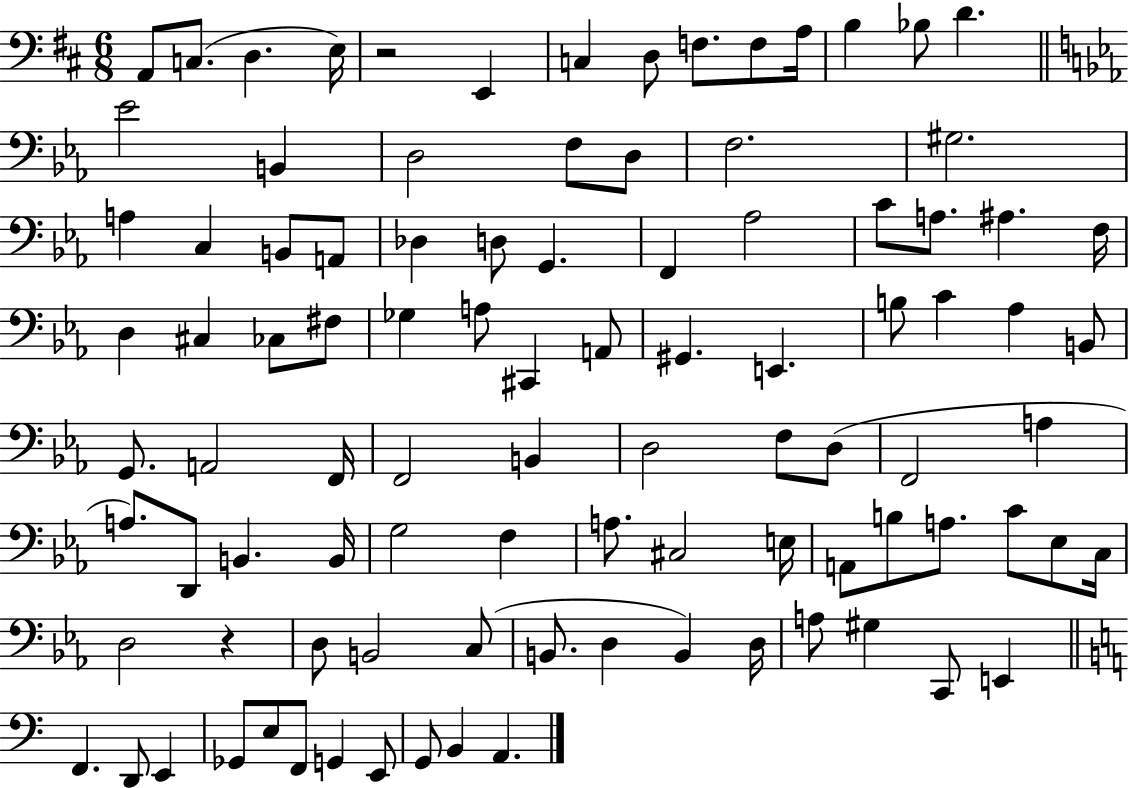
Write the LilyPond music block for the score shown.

{
  \clef bass
  \numericTimeSignature
  \time 6/8
  \key d \major
  a,8 c8.( d4. e16) | r2 e,4 | c4 d8 f8. f8 a16 | b4 bes8 d'4. | \break \bar "||" \break \key ees \major ees'2 b,4 | d2 f8 d8 | f2. | gis2. | \break a4 c4 b,8 a,8 | des4 d8 g,4. | f,4 aes2 | c'8 a8. ais4. f16 | \break d4 cis4 ces8 fis8 | ges4 a8 cis,4 a,8 | gis,4. e,4. | b8 c'4 aes4 b,8 | \break g,8. a,2 f,16 | f,2 b,4 | d2 f8 d8( | f,2 a4 | \break a8.) d,8 b,4. b,16 | g2 f4 | a8. cis2 e16 | a,8 b8 a8. c'8 ees8 c16 | \break d2 r4 | d8 b,2 c8( | b,8. d4 b,4) d16 | a8 gis4 c,8 e,4 | \break \bar "||" \break \key c \major f,4. d,8 e,4 | ges,8 e8 f,8 g,4 e,8 | g,8 b,4 a,4. | \bar "|."
}